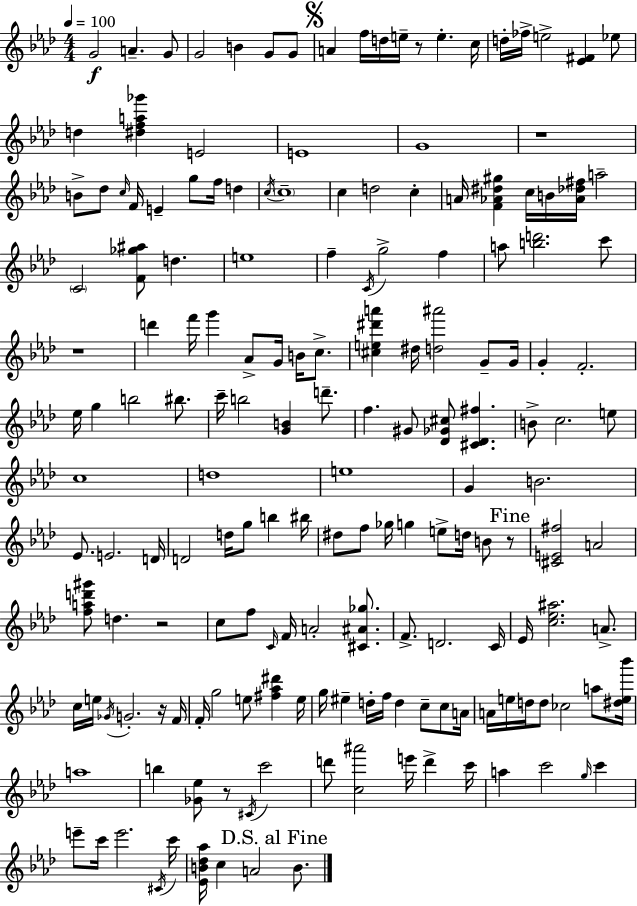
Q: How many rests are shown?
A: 7